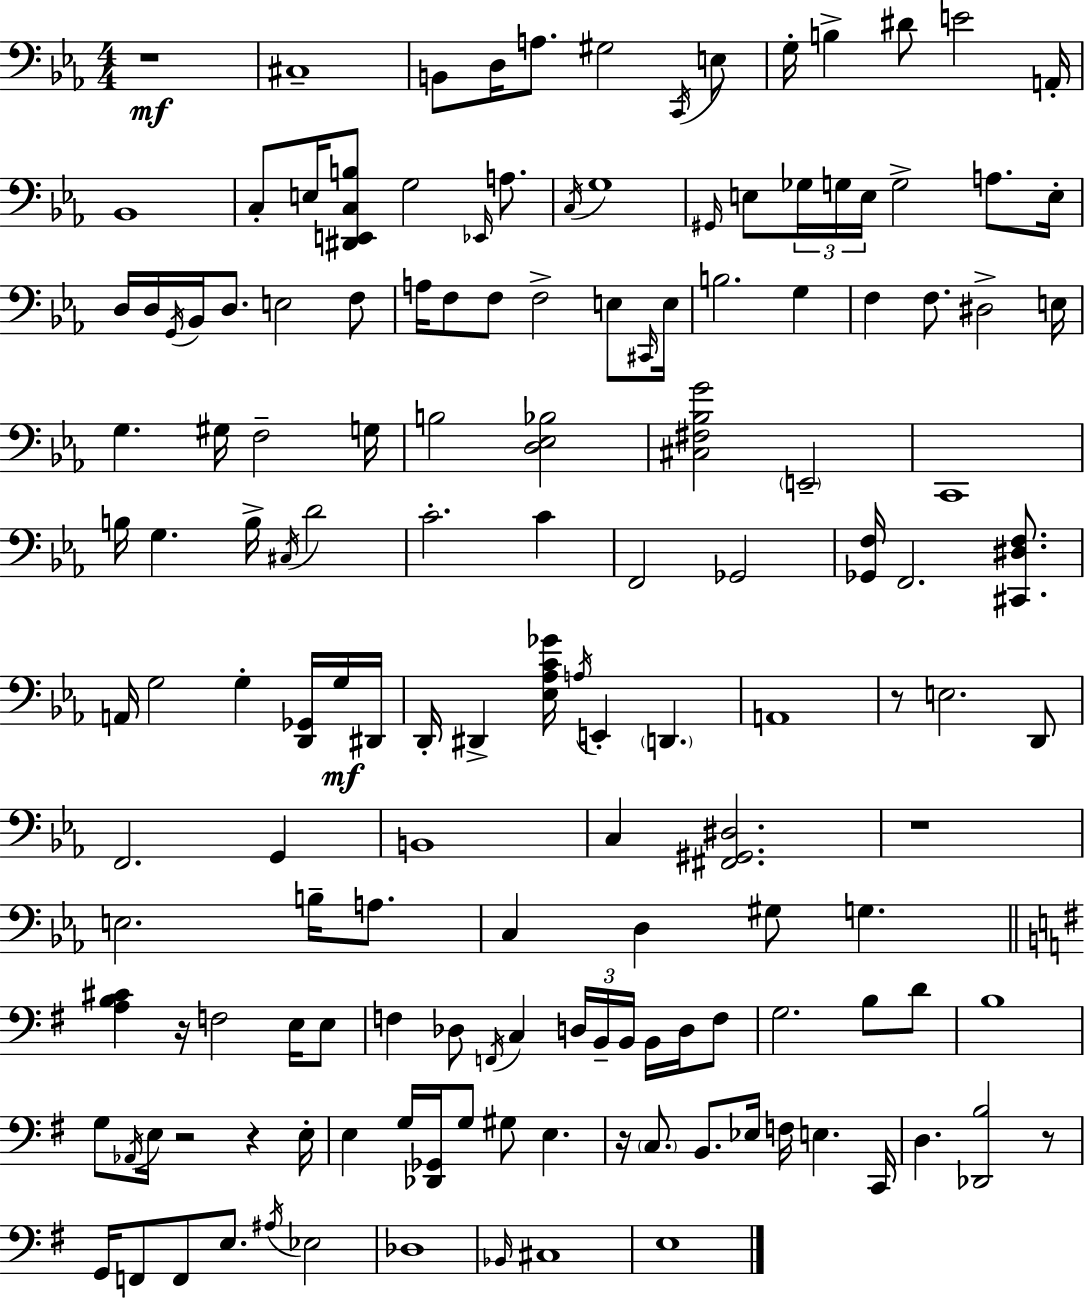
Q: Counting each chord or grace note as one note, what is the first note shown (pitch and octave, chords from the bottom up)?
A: C#3